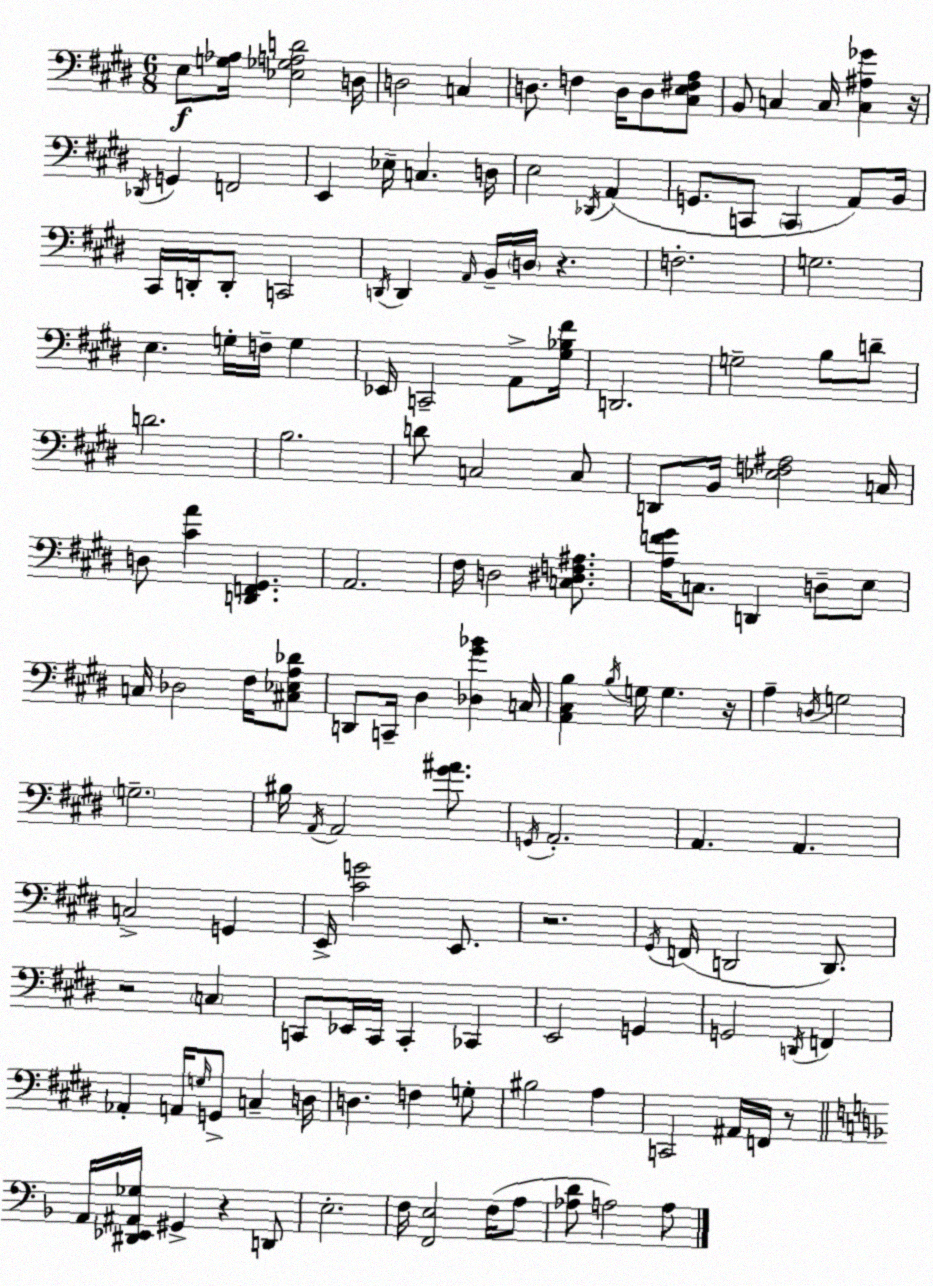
X:1
T:
M:6/8
L:1/8
K:E clef=bass
!f!E, [=G,_A,]/2 [_E,_G,=A,=D]4 =D,/2 | =D,4 =C,2 | =D,3/2 =F,2 =D,/2 =D, [C,E,^F,A,] | B,, =C,2 =C,/2 [=C,^A,_G]2 z/2 |
{/_D,,/2} =G,,2 =F,,4 | E,,2 !tenuto!_E,/2 =C,3 =D,/2 | E,4 {/_D,,/2} (A,,2 | =G,,3/2 =C,, =C,,2 A,,) B,,/2 |
C,,/2 .=D,,/2 .=D,, =C,,4 | {/=D,,/2} =D,,2 {A,,/2} !tenuto!B,,/2 =D,/2 z3 | .=F,6 | =G,6 |
E,3 .=G,/2 !tenuto!=F,/2 =G,2 | _E,,/2 !tenuto!=C,,4 !accent!A,, [G,_B,F]/2 | =D,,6 | !tenuto!=G,4 B, !tenuto!=D |
=D6 | B,6 | =D =C,4 =C, | =D,, B,,/2 [_E,=F,^A,]4 =C,/2 |
=D, [CA]2 [=D,,=F,,G,,]3 | A,,6 | F,/2 =D,4 [=C,^D,=F,^A,]3/2 | [A,=FG]/2 =C,3/2 =D,,2 !tenuto!=D, E, |
=C,/2 _D,4 F,/2 [^C,_E,A,_D] | =D,, !tenuto!=C,,/2 ^D,2 [_D,G_B]2 =C,/2 | [A,,C,B,]2 {/B,/2} =G,/2 =G,3 z/2 | !tenuto!A,2 {/=D,/2} =G,4 |
!tenuto!=G,6 | ^B,/2 {/A,,/2} A,,4 [G^A]3/2 | {/=G,,/2} .A,,6 | A,,3 A,,3 |
!accent!=C,4 =G,,2 | !accent!E,,/2 [C=G]4 E,,3/2 | z6 | {/G,,/2} (=F,,/2 =D,,4 =D,,3/2) |
z4 =C,2 | =C,, _E,,/2 =C,,/2 .=C,,2 _C,,2 | E,,4 =G,,2 | =G,,4 {/=D,,/2} =F,,2 |
._A,,2 =A,,/2 {=G,/2} !accent!=G,, !tenuto!=C,2 =D,/2 | =D,3 =F,2 .=G, | ^B,4 A,2 | =C,,4 ^A,,/2 =F,,/2 z ||
K:F clef=bass
A,,/2 [^D,,_E,,^A,,_G,]/2 !accent!^G,,2 z2 =D,, | .E,6 | F,/2 [F,,E,]4 (F,/2 A, | [_A,D] =A,4) =A, |]